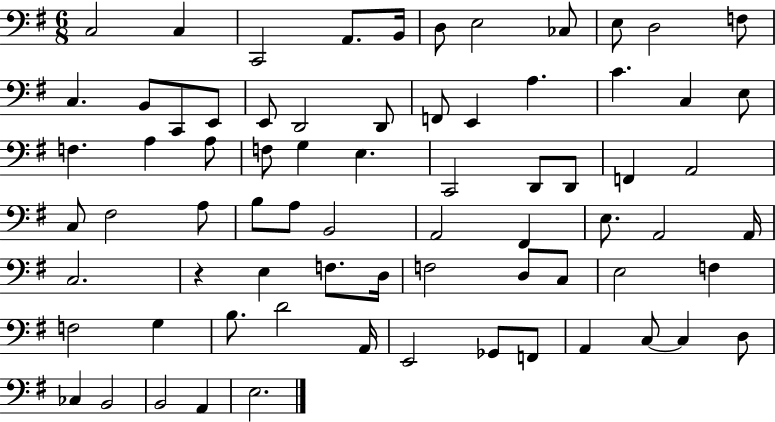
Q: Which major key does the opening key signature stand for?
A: G major